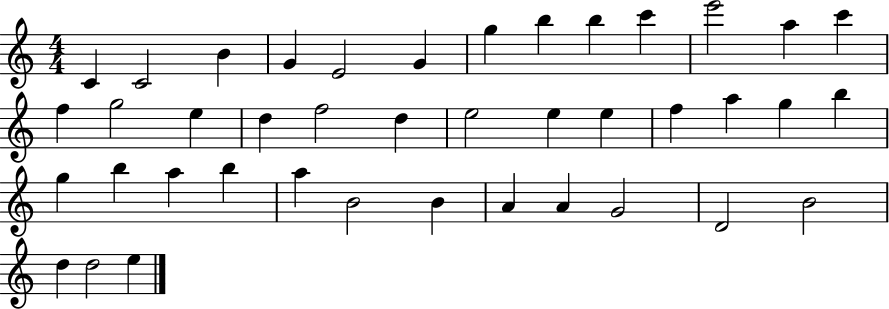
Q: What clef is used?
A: treble